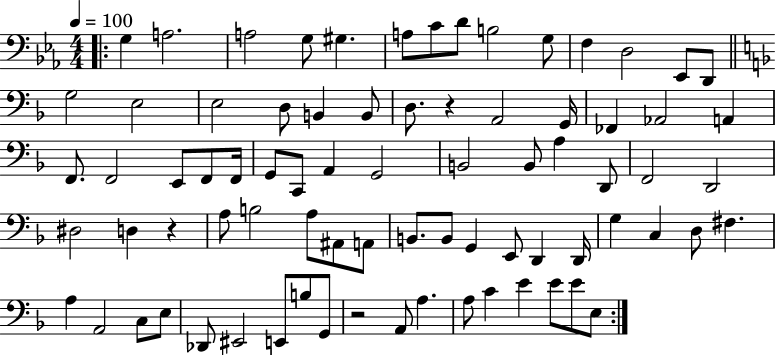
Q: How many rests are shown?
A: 3